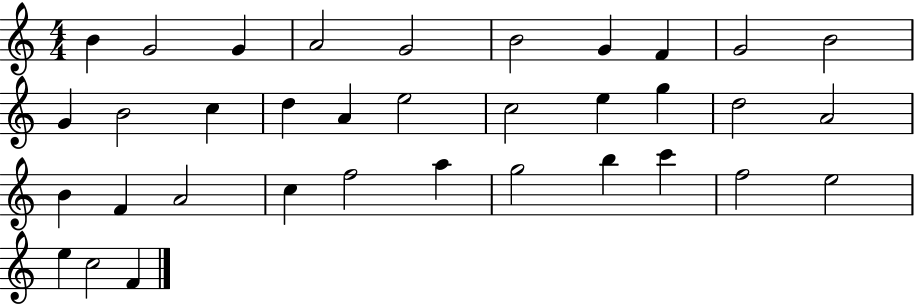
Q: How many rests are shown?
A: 0